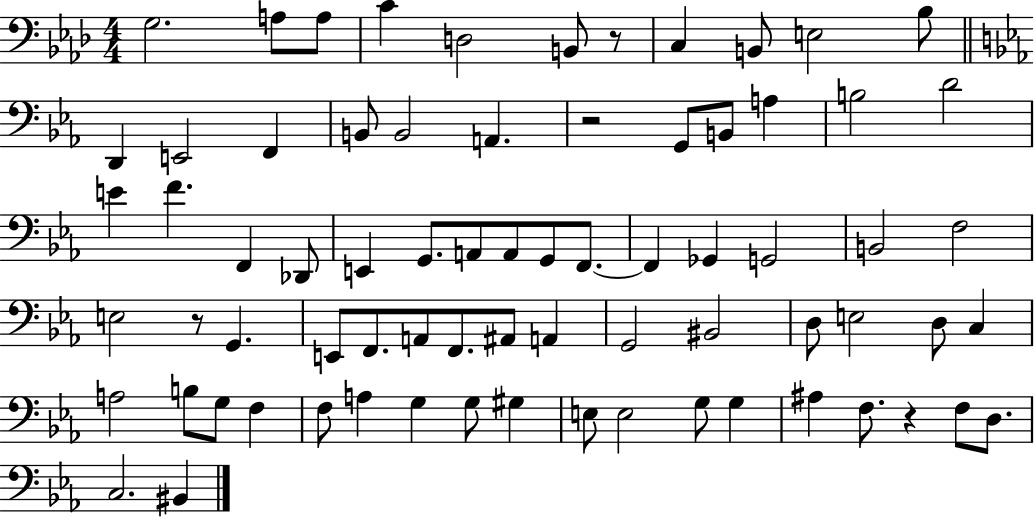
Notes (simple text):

G3/h. A3/e A3/e C4/q D3/h B2/e R/e C3/q B2/e E3/h Bb3/e D2/q E2/h F2/q B2/e B2/h A2/q. R/h G2/e B2/e A3/q B3/h D4/h E4/q F4/q. F2/q Db2/e E2/q G2/e. A2/e A2/e G2/e F2/e. F2/q Gb2/q G2/h B2/h F3/h E3/h R/e G2/q. E2/e F2/e. A2/e F2/e. A#2/e A2/q G2/h B#2/h D3/e E3/h D3/e C3/q A3/h B3/e G3/e F3/q F3/e A3/q G3/q G3/e G#3/q E3/e E3/h G3/e G3/q A#3/q F3/e. R/q F3/e D3/e. C3/h. B#2/q